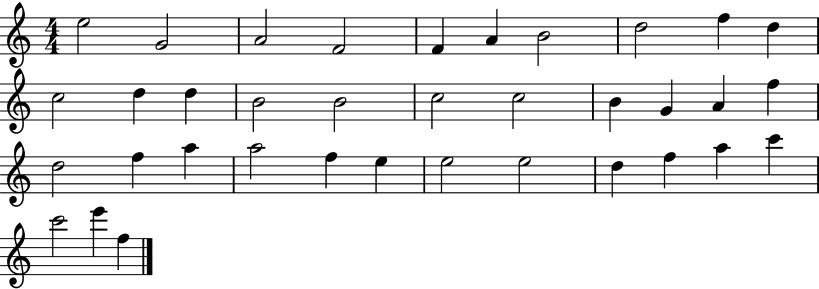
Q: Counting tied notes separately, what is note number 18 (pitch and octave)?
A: B4